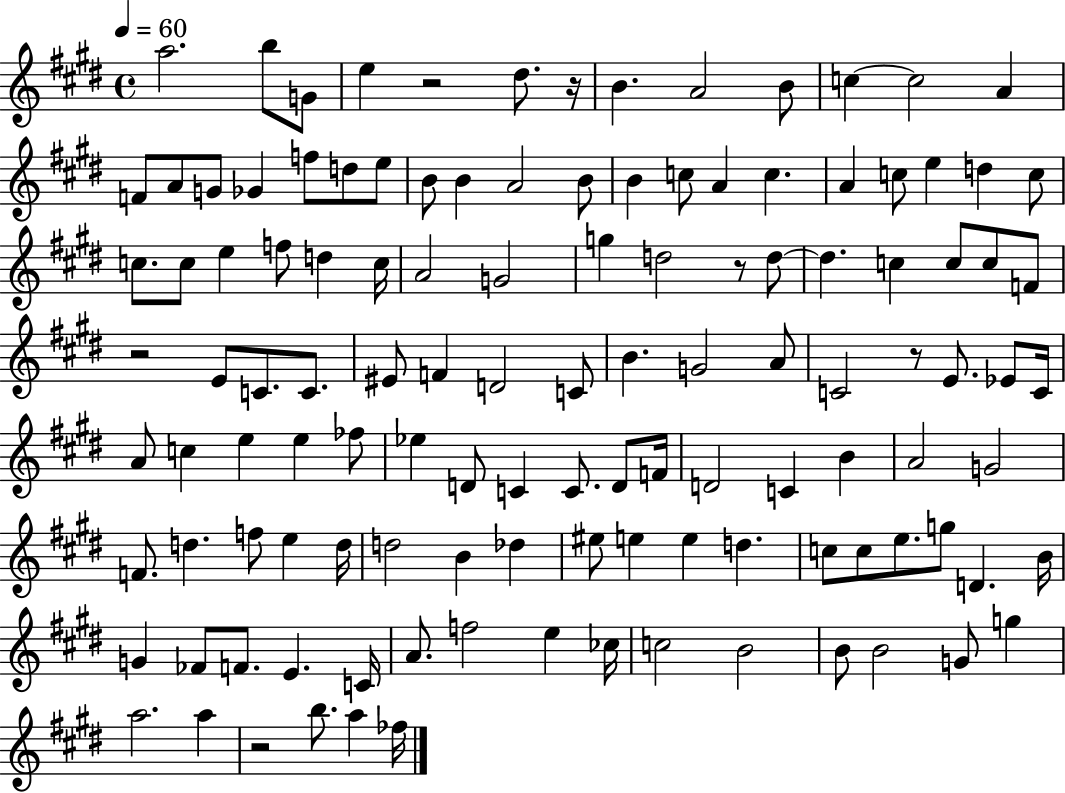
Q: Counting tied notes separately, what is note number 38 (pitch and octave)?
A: A4